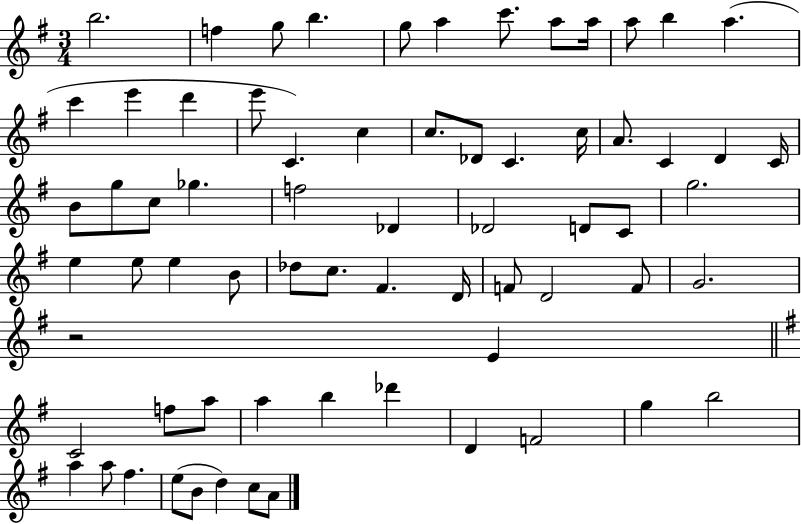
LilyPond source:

{
  \clef treble
  \numericTimeSignature
  \time 3/4
  \key g \major
  b''2. | f''4 g''8 b''4. | g''8 a''4 c'''8. a''8 a''16 | a''8 b''4 a''4.( | \break c'''4 e'''4 d'''4 | e'''8 c'4.) c''4 | c''8. des'8 c'4. c''16 | a'8. c'4 d'4 c'16 | \break b'8 g''8 c''8 ges''4. | f''2 des'4 | des'2 d'8 c'8 | g''2. | \break e''4 e''8 e''4 b'8 | des''8 c''8. fis'4. d'16 | f'8 d'2 f'8 | g'2. | \break r2 e'4 | \bar "||" \break \key g \major c'2 f''8 a''8 | a''4 b''4 des'''4 | d'4 f'2 | g''4 b''2 | \break a''4 a''8 fis''4. | e''8( b'8 d''4) c''8 a'8 | \bar "|."
}